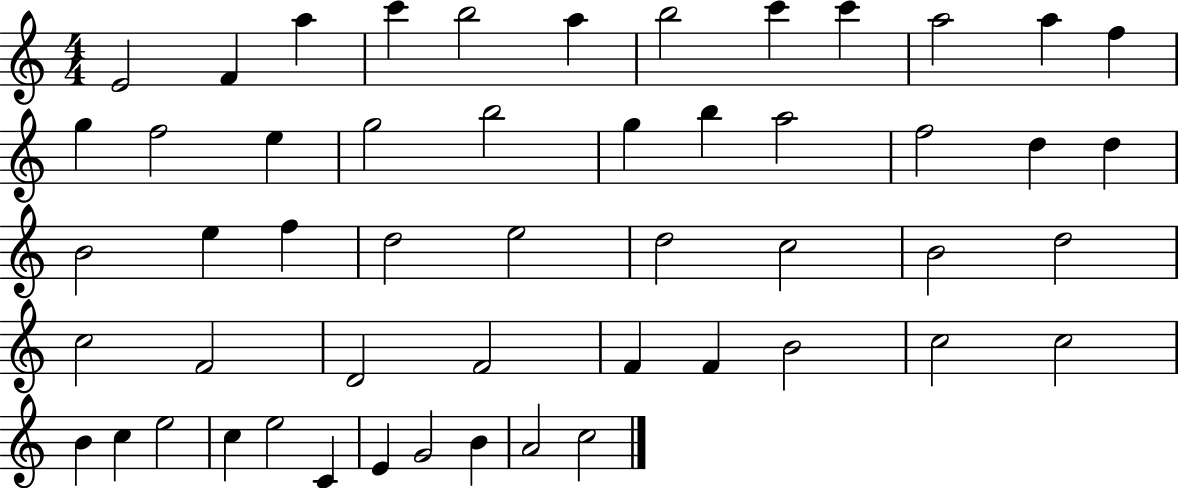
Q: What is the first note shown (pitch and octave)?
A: E4